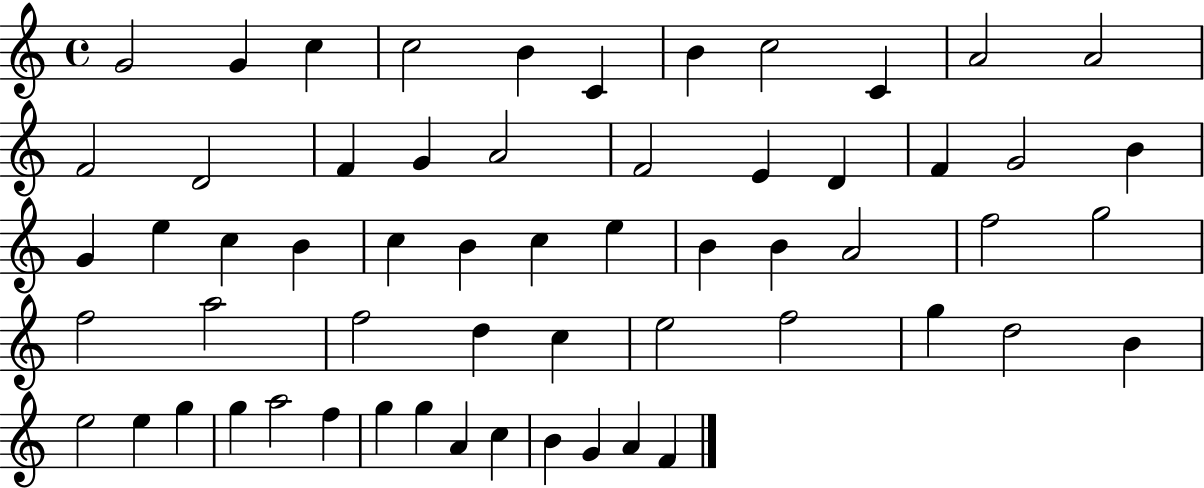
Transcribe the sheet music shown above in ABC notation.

X:1
T:
M:C
L:1/8
K:C
G4 G2 c2 | c4 B2 C2 | B2 c4 C2 | A4 A4 |
F4 D4 | F2 G2 A4 | F4 E2 D2 | F2 G4 B2 |
G2 e2 c2 B2 | c2 B2 c2 e2 | B2 B2 A4 | f4 g4 |
f4 a4 | f4 d2 c2 | e4 f4 | g2 d4 B2 |
e4 e2 g2 | g2 a4 f2 | g2 g2 A2 c2 | B2 G2 A2 F2 |]